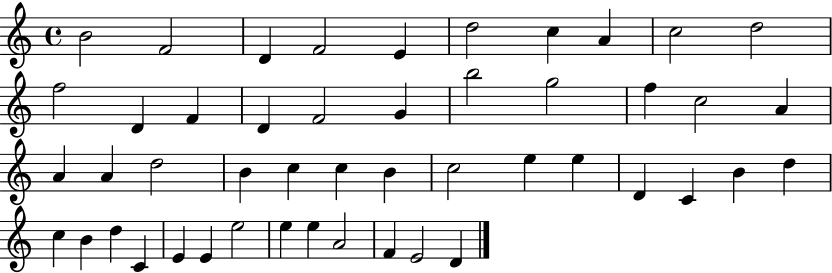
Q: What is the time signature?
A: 4/4